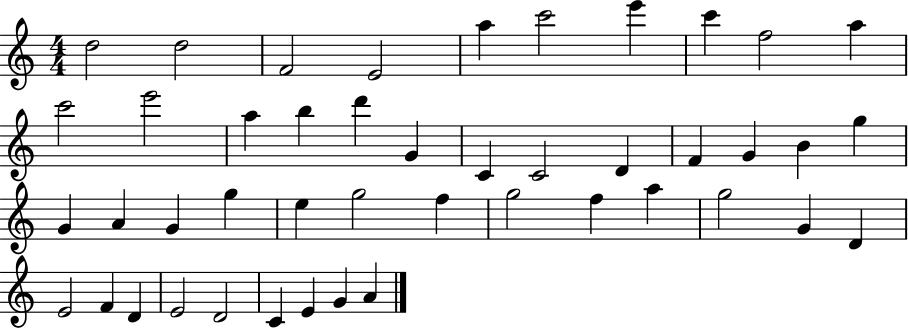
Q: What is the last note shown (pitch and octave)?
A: A4